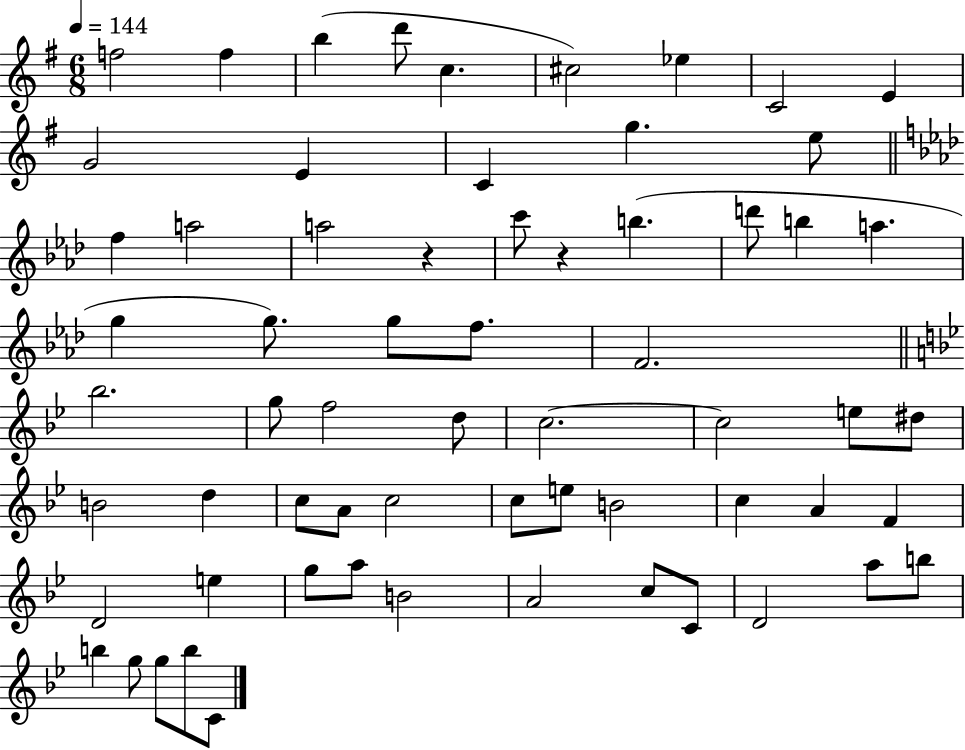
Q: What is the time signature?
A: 6/8